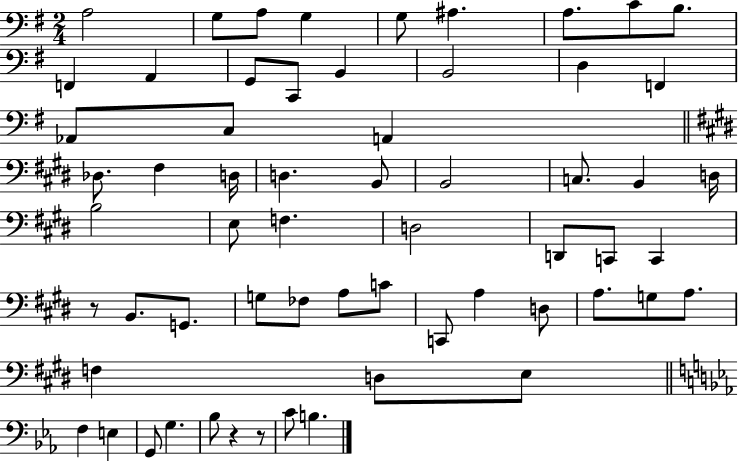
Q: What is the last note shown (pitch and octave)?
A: B3